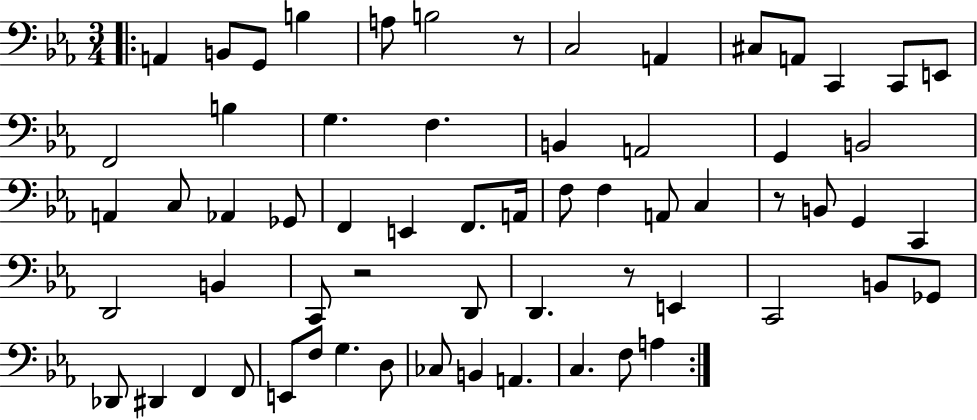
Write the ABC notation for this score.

X:1
T:
M:3/4
L:1/8
K:Eb clef=bass
|: =A,,2 =B,, G,, =B,2 | =A, =B,4 z | C,4 =A,,2 | ^C, =A,, =C,,2 =C,, =E,, |
F,,4 =B,2 | G,3 F,3 | =B,,2 =A,,4 | G,,2 =B,,4 |
=A,,2 C, _A,,2 _G,, | F,,2 =E,,2 F,,3/2 =A,,/2 | F, F,2 =A,, C,2 | z =B,, G,,2 C,,2 |
D,,4 =B,,2 | C,, z4 D,, | D,,3 z =E,,2 | C,,4 =B,, _G,, |
_D,, ^D,,2 F,,2 F,, | =E,, F, G,3 D, | _C, =B,,2 =A,,3 | C,3 F, =A,2 :|